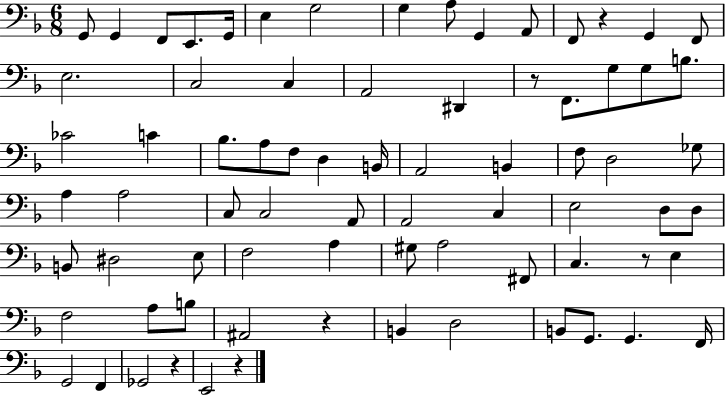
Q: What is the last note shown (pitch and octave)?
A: E2